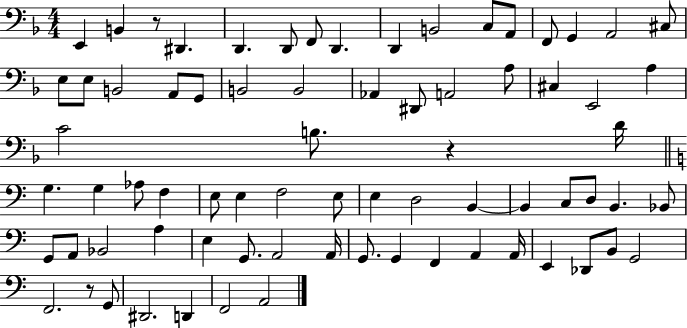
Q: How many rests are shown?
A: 3